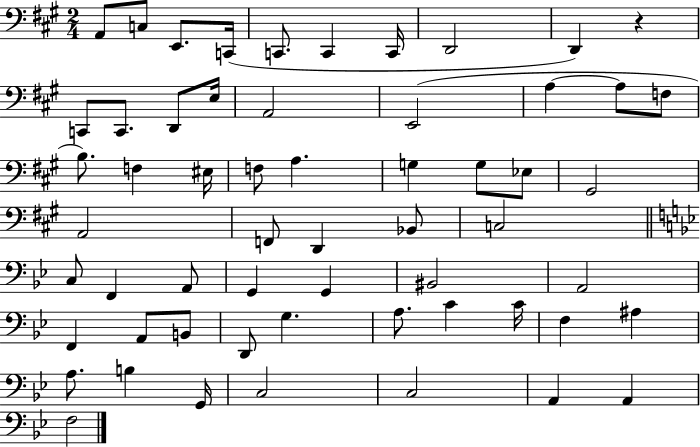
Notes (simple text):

A2/e C3/e E2/e. C2/s C2/e. C2/q C2/s D2/h D2/q R/q C2/e C2/e. D2/e E3/s A2/h E2/h A3/q A3/e F3/e B3/e. F3/q E#3/s F3/e A3/q. G3/q G3/e Eb3/e G#2/h A2/h F2/e D2/q Bb2/e C3/h C3/e F2/q A2/e G2/q G2/q B#2/h A2/h F2/q A2/e B2/e D2/e G3/q. A3/e. C4/q C4/s F3/q A#3/q A3/e. B3/q G2/s C3/h C3/h A2/q A2/q F3/h